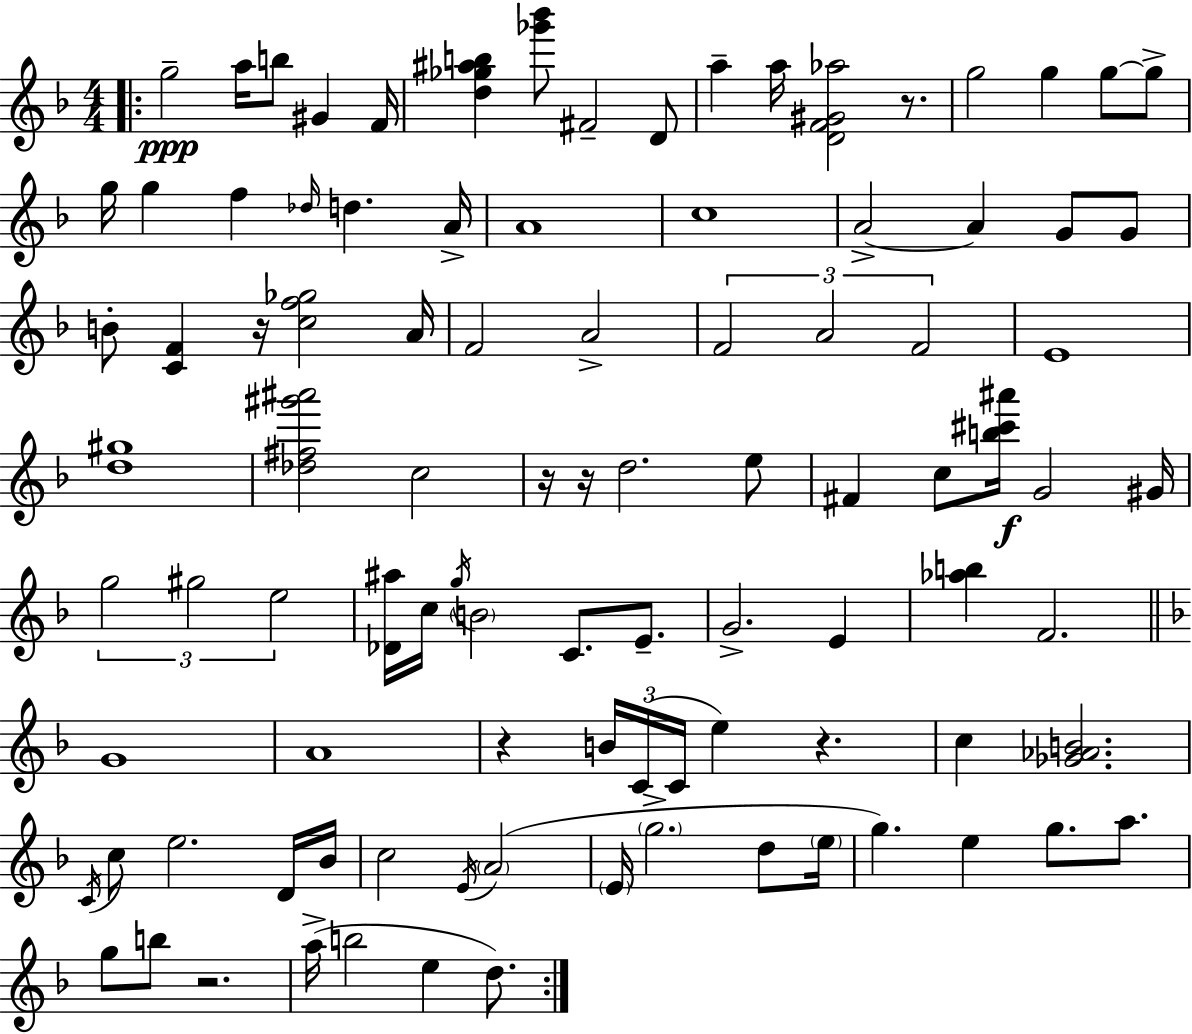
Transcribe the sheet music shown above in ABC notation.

X:1
T:
M:4/4
L:1/8
K:F
|: !ppp!!tenuto!g4 a/2 =b ^G2 F/2 | [d_g^a=b]2 [_g'_b'] !tenuto!^F4 D | !tenuto!a2 a/2 [DF^G_a]4 z3/2 | g4 g2 g- !accent!g |
g/2 g2 f2 {_d/2} =d3 !accent!A/2 | A8 | c8 | !accent!A4- A2 G G |
.=B [CF]2 z/2 [cf_g]4 A/2 | F4 !accent!A4 | (3F4 A4 F4 | E8 |
[d^g]8 | [_d^f^g'^a']4 c4 | z/2 z/2 d6 e | ^F2 c !f![=b^c'^a']/2 G4 ^G/2 |
(3g4 ^g4 e4 | [_D^a]/2 c/2 {/g/2} =B4 C3/2 !tenuto!E3/2 | !accent!G6 E2 | [_a=b]2 F6 ||
K:F
G8 | A8 | z2 (3=B/2 (C/2 C/2 e2) z3 | c2 [_G_A=B]6 |
{/C/2} c e6 D/2 B/2 | c4 {/E/2} (A4 | E/2 !accent!g6 d e/2 | g3) e2 g3/2 a3/2 |
g =b z6 | (!accent!a/2 =b4 e2 d3/2) :|